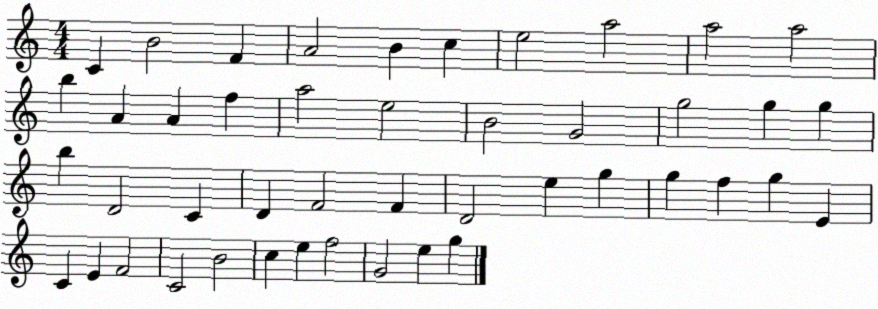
X:1
T:
M:4/4
L:1/8
K:C
C2 B4 F2 | A4 B2 c2 | e4 a4 | a4 a4 |
b2 A2 A2 f2 | a4 e4 | B4 G4 | g4 g2 g2 |
b2 D4 C2 | D2 F4 F2 | D4 e2 g2 | g2 f2 g2 E2 |
C2 E2 F4 | C4 B4 | c2 e2 f4 | G4 e2 g2 |]